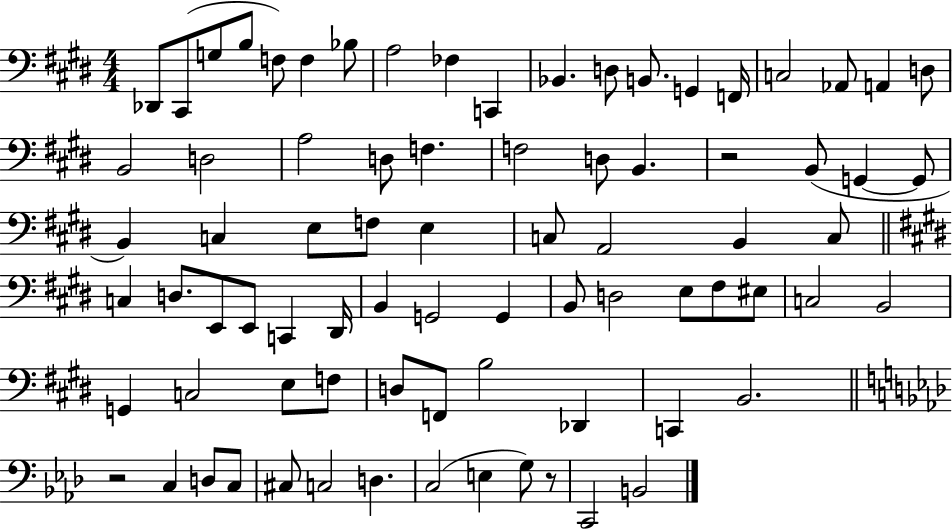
Db2/e C#2/e G3/e B3/e F3/e F3/q Bb3/e A3/h Fb3/q C2/q Bb2/q. D3/e B2/e. G2/q F2/s C3/h Ab2/e A2/q D3/e B2/h D3/h A3/h D3/e F3/q. F3/h D3/e B2/q. R/h B2/e G2/q G2/e B2/q C3/q E3/e F3/e E3/q C3/e A2/h B2/q C3/e C3/q D3/e. E2/e E2/e C2/q D#2/s B2/q G2/h G2/q B2/e D3/h E3/e F#3/e E#3/e C3/h B2/h G2/q C3/h E3/e F3/e D3/e F2/e B3/h Db2/q C2/q B2/h. R/h C3/q D3/e C3/e C#3/e C3/h D3/q. C3/h E3/q G3/e R/e C2/h B2/h